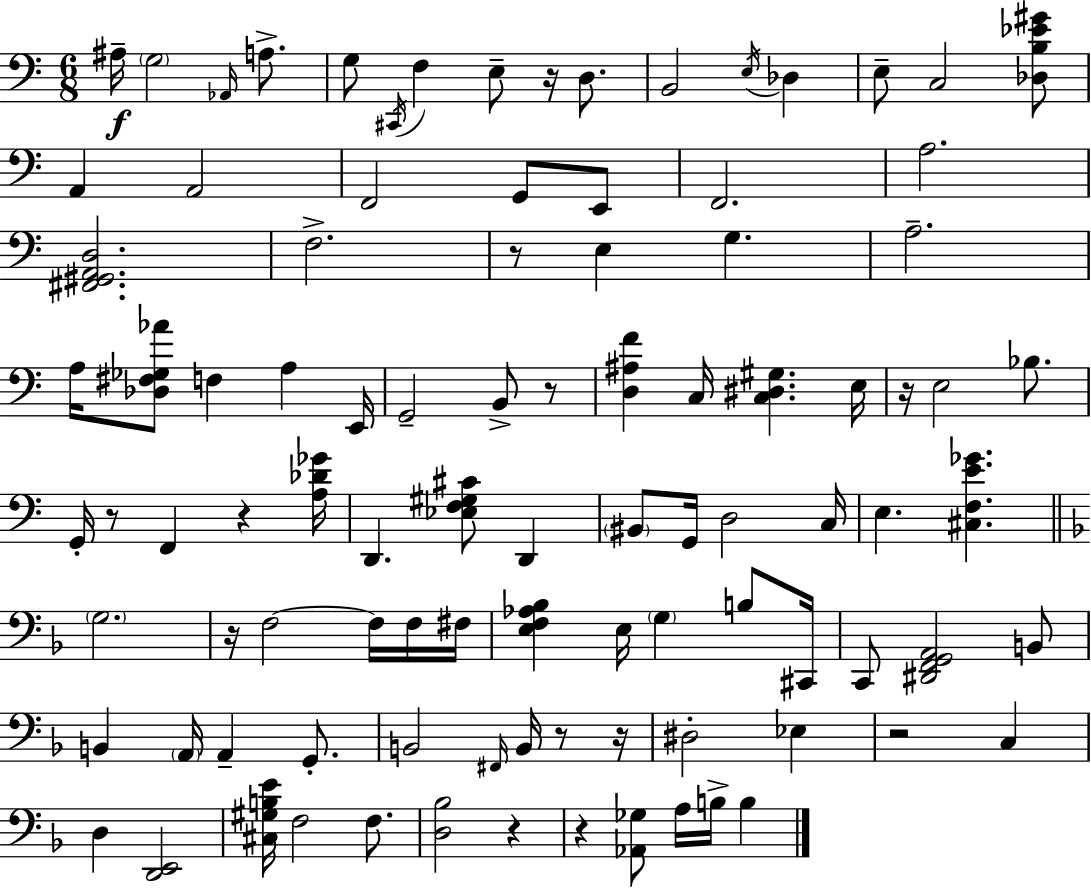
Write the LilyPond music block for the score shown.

{
  \clef bass
  \numericTimeSignature
  \time 6/8
  \key c \major
  ais16--\f \parenthesize g2 \grace { aes,16 } a8.-> | g8 \acciaccatura { cis,16 } f4 e8-- r16 d8. | b,2 \acciaccatura { e16 } des4 | e8-- c2 <des b ees' gis'>8 | \break a,4 a,2 | f,2 g,8 e,8 | f,2. | a2. | \break <fis, gis, a, d>2. | f2.-> | r8 e4 g4. | a2.-- | \break a16 <des fis ges aes'>8 f4 a4 e,16 | g,2-- b,8-> r8 | <d ais f'>4 c16 <c dis gis>4. e16 | r16 e2 bes8. | \break g,16-. r8 f,4 r4 <a des' ges'>16 | d,4. <ees f gis cis'>8 d,4 | \parenthesize bis,8 g,16 d2 c16 | e4. <cis f e' ges'>4. | \break \bar "||" \break \key f \major \parenthesize g2. | r16 f2~ f16 f16 fis16 | <e f aes bes>4 e16 \parenthesize g4 b8 cis,16 | c,8 <dis, f, g, a,>2 b,8 | \break b,4 \parenthesize a,16 a,4-- g,8.-. | b,2 \grace { fis,16 } b,16 r8 r16 | dis2-. ees4 | r2 c4 | \break d4 <d, e,>2 | <cis gis b e'>16 f2 f8. | <d bes>2 r4 | r4 <aes, ges>8 a16 b16-> b4 | \break \bar "|."
}